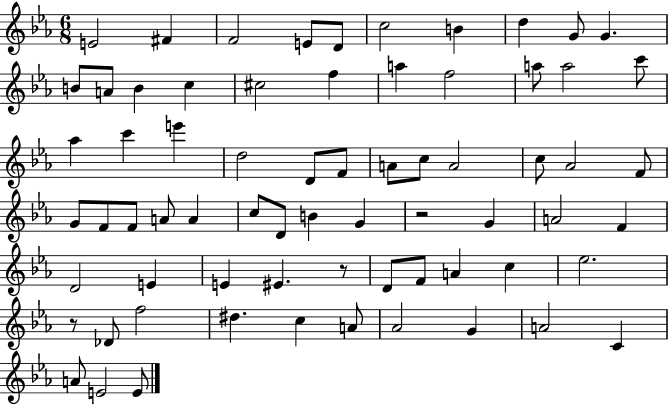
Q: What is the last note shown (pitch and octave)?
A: E4